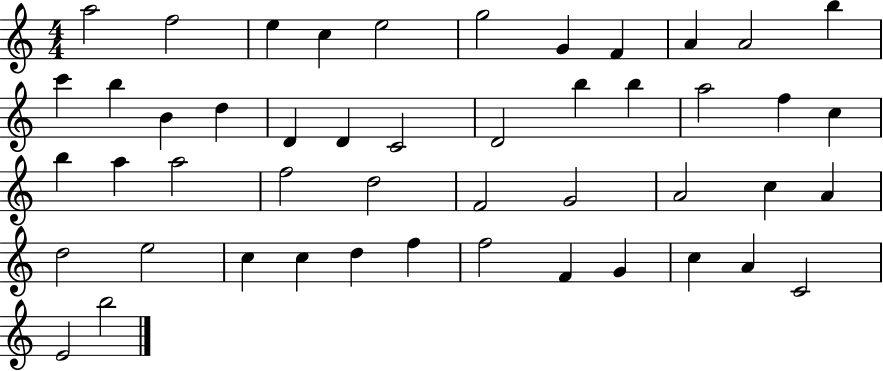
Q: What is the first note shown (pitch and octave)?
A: A5